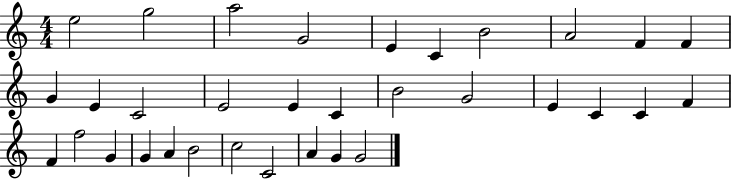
X:1
T:
M:4/4
L:1/8
K:C
e4 g4 | a4 G4 | E2 C2 B4 | A4 F2 F2 |
G2 E2 C4 | E4 E2 C2 | B4 G4 | E2 C2 C2 F2 |
F2 f4 G2 | G2 A2 B4 | c4 C4 | A2 G2 G4 |]